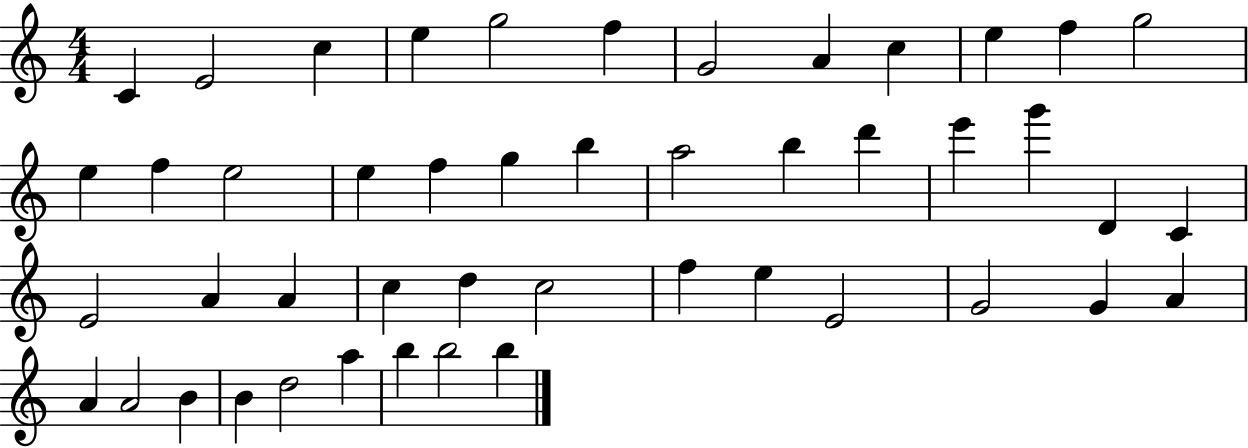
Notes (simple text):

C4/q E4/h C5/q E5/q G5/h F5/q G4/h A4/q C5/q E5/q F5/q G5/h E5/q F5/q E5/h E5/q F5/q G5/q B5/q A5/h B5/q D6/q E6/q G6/q D4/q C4/q E4/h A4/q A4/q C5/q D5/q C5/h F5/q E5/q E4/h G4/h G4/q A4/q A4/q A4/h B4/q B4/q D5/h A5/q B5/q B5/h B5/q